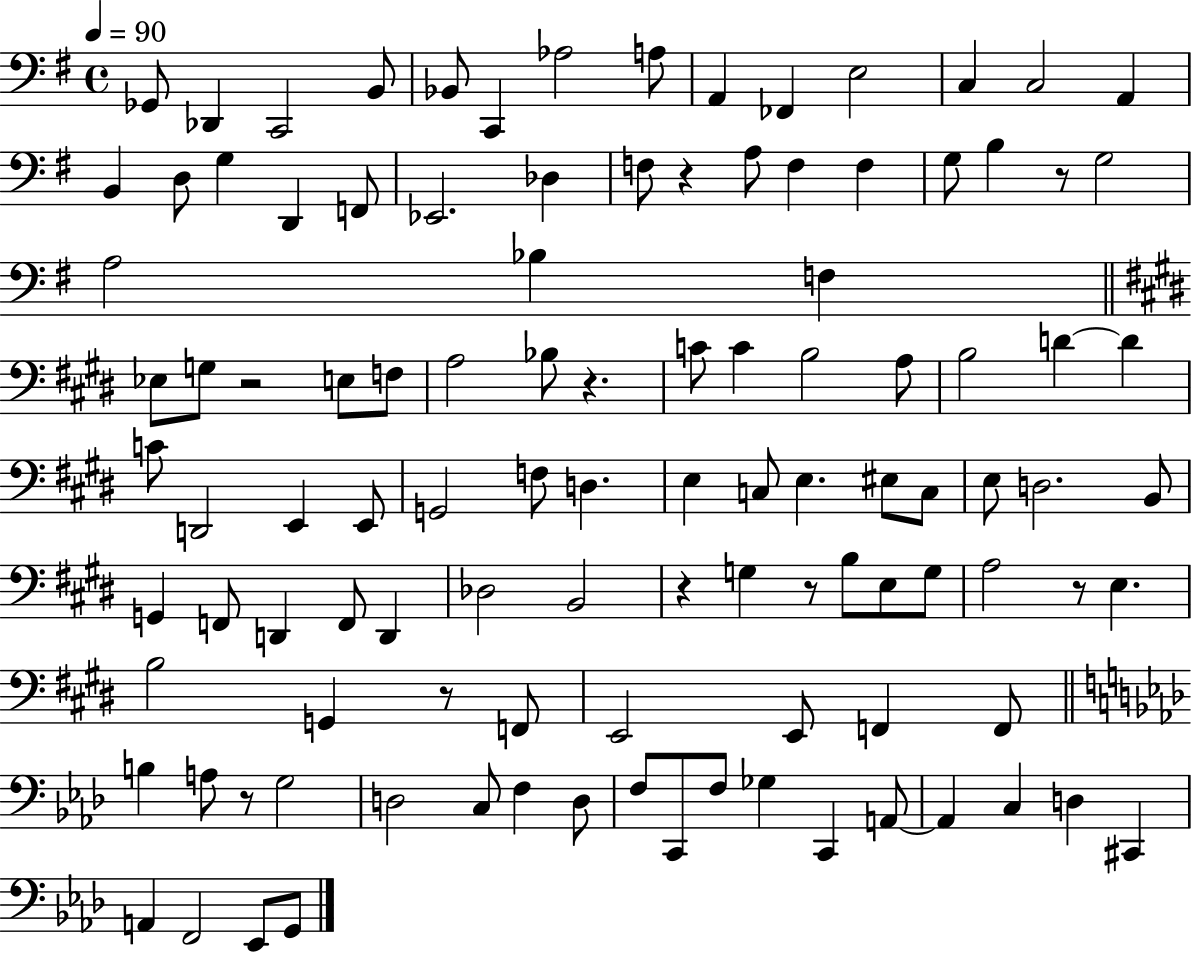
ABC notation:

X:1
T:
M:C
L:1/8
Q:1/4=90
K:G clef=bass
_G,, _D,,2 C,,4 B,, | _B,, C,,2 _A,4 =A, | A,,2 _F,,2 E,4 | C,2 C,4 A,,2 |
B,,2 D, G,2 D,,2 =F,, | _E,,6 _D,2 | =F, z2 A, =F,2 =F,2 | G, B,2 z G,4 |
A,4 _B,2 =F,2 ||
K:E clef=bass
_E, =G, z4 =E, =F, | A,4 _B, z3 | =C =C2 B,4 A, | B,4 =D2- =D2 |
=C =D,,4 E,,2 E,, | =G,,4 =F, =D,3 | E,2 =C, E,3 ^E, =C, | E, =D,6 B,, |
=G,,2 =F,, =D,,2 =F,, =D,,2 | _D,4 B,,4 | z2 =G,2 z B, E, =G, | A,4 z E,3 |
B,4 =G,,2 z =F,, | E,,4 E,, =F,,2 =F,, ||
K:Ab clef=bass
=B,2 =A, z G,4 | =D,4 C, F,2 =D, | F, C,, F, _G,2 C,,2 =A,,- | =A,,2 C,2 =D,2 ^C,,2 |
=A,,2 F,,4 E,, G,, |]